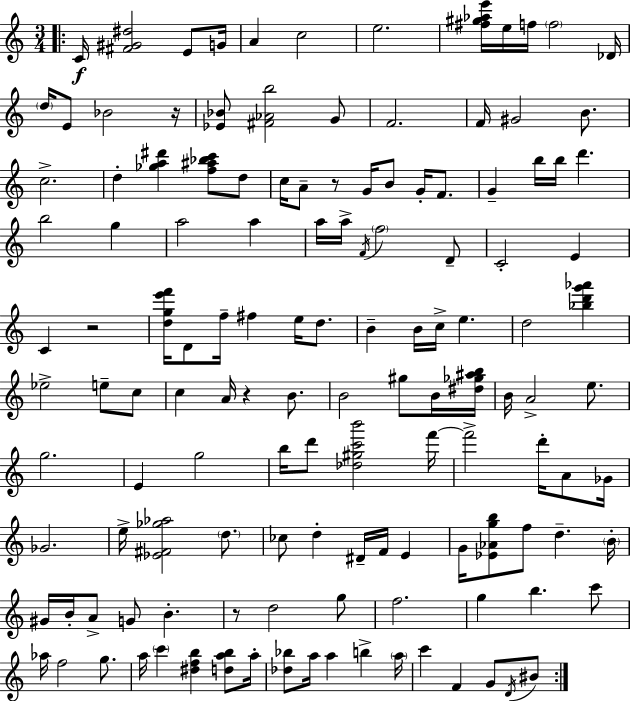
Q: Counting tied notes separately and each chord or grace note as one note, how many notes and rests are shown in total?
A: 133